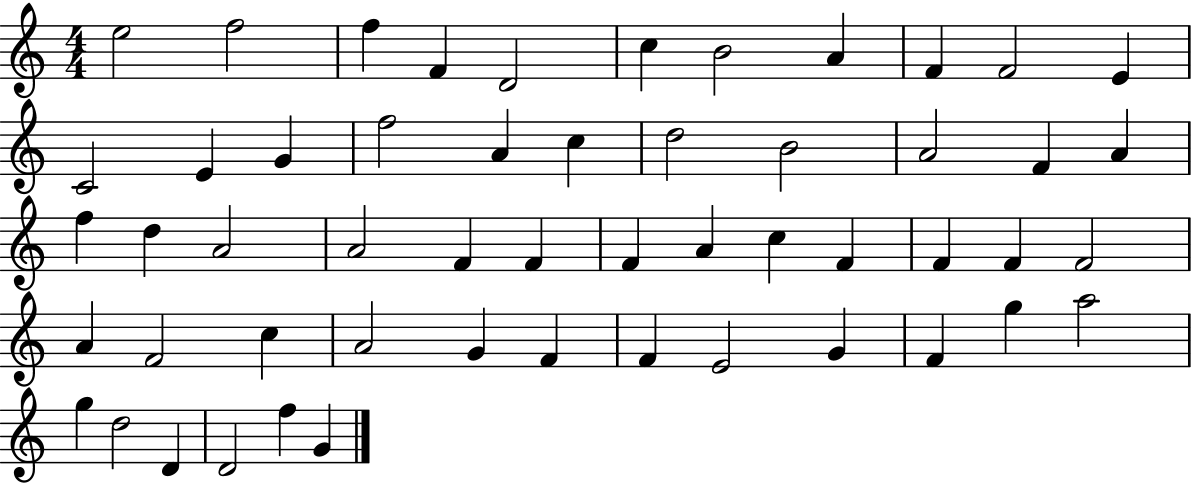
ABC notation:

X:1
T:
M:4/4
L:1/8
K:C
e4 f4 | f2 F2 D4 | c2 B4 A2 | F2 F4 E2 |
C4 E2 G2 | f4 A2 c2 | d4 B4 | A4 F2 A2 |
f2 d2 A4 | A4 F2 F2 | F2 A2 c2 F2 | F2 F2 F4 |
A2 F4 c2 | A4 G2 F2 | F2 E4 G2 | F2 g2 a4 |
g2 d4 D2 | D4 f2 G2 |]